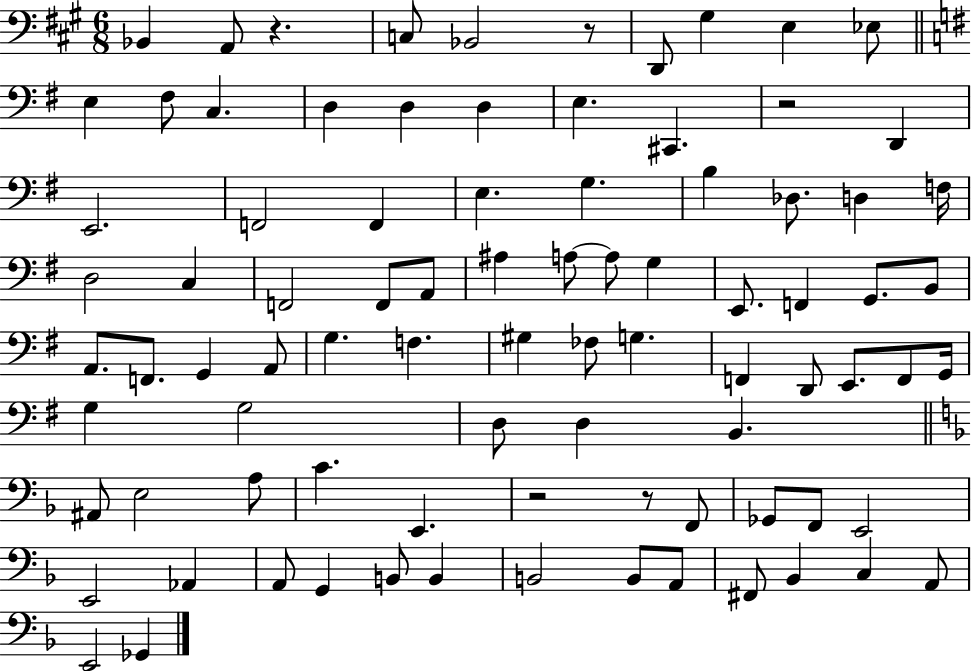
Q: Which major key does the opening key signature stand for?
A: A major